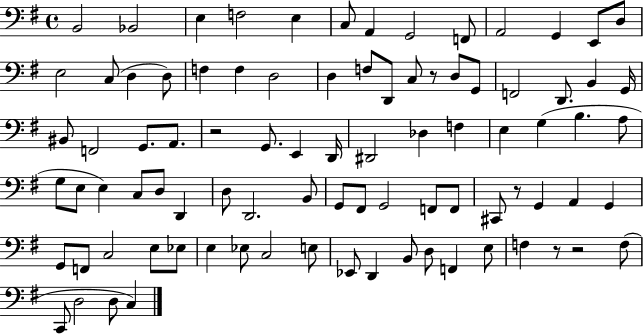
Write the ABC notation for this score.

X:1
T:
M:C
L:1/8
K:G clef=bass
B,,4 _B,,4 | E,2 =F,4 E,2 | C, A,,2 G,,4 =F,, | A,,4 G,,2 E,, D, |
E,4 (C, D,2 D,) | =F,2 =F,2 D,4 | D,2 =F, D,, C, z D, G,, | =F,,4 D,,3/2 B,,2 G,,/2 |
^B,, =F,,4 G,,3/2 A,,3/2 | z4 G,,3/2 E,,2 D,,/2 | ^D,,4 _D,2 =F,2 | E,2 (G,2 B,3 A, |
G, E, E,2) C, D, D,,2 | D, D,,6 B,, | G,, F,, G,,4 =F,, =F,, | ^C,, z G,,2 A,,2 G,,2 |
G,, =F,, C,4 E, _E, | E,2 _E, C,4 =E, | _E,, D,,2 B,, D, =F,,2 =E, | =F,2 z z4 (=F, |
C,, D,4 D, C,2) |]